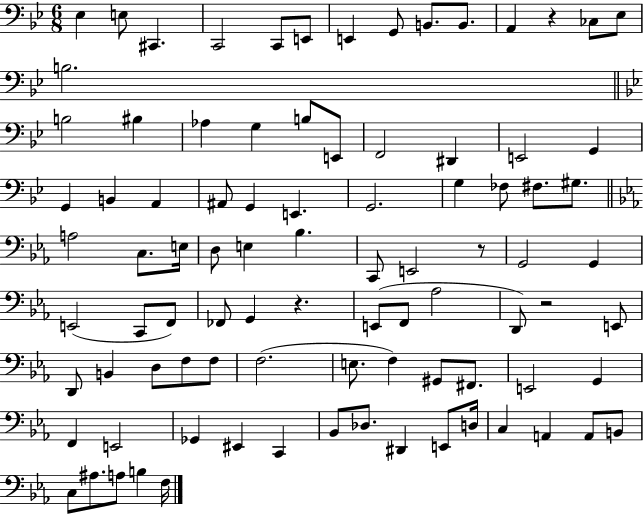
{
  \clef bass
  \numericTimeSignature
  \time 6/8
  \key bes \major
  ees4 e8 cis,4. | c,2 c,8 e,8 | e,4 g,8 b,8. b,8. | a,4 r4 ces8 ees8 | \break b2. | \bar "||" \break \key g \minor b2 bis4 | aes4 g4 b8 e,8 | f,2 dis,4 | e,2 g,4 | \break g,4 b,4 a,4 | ais,8 g,4 e,4. | g,2. | g4 fes8 fis8. gis8. | \break \bar "||" \break \key ees \major a2 c8. e16 | d8 e4 bes4. | c,8 e,2 r8 | g,2 g,4 | \break e,2( c,8 f,8) | fes,8 g,4 r4. | e,8( f,8 aes2 | d,8) r2 e,8 | \break d,8 b,4 d8 f8 f8 | f2.( | e8. f4) gis,8 fis,8. | e,2 g,4 | \break f,4 e,2 | ges,4 eis,4 c,4 | bes,8 des8. dis,4 e,8 d16 | c4 a,4 a,8 b,8 | \break c8 ais8. a8 b4 f16 | \bar "|."
}